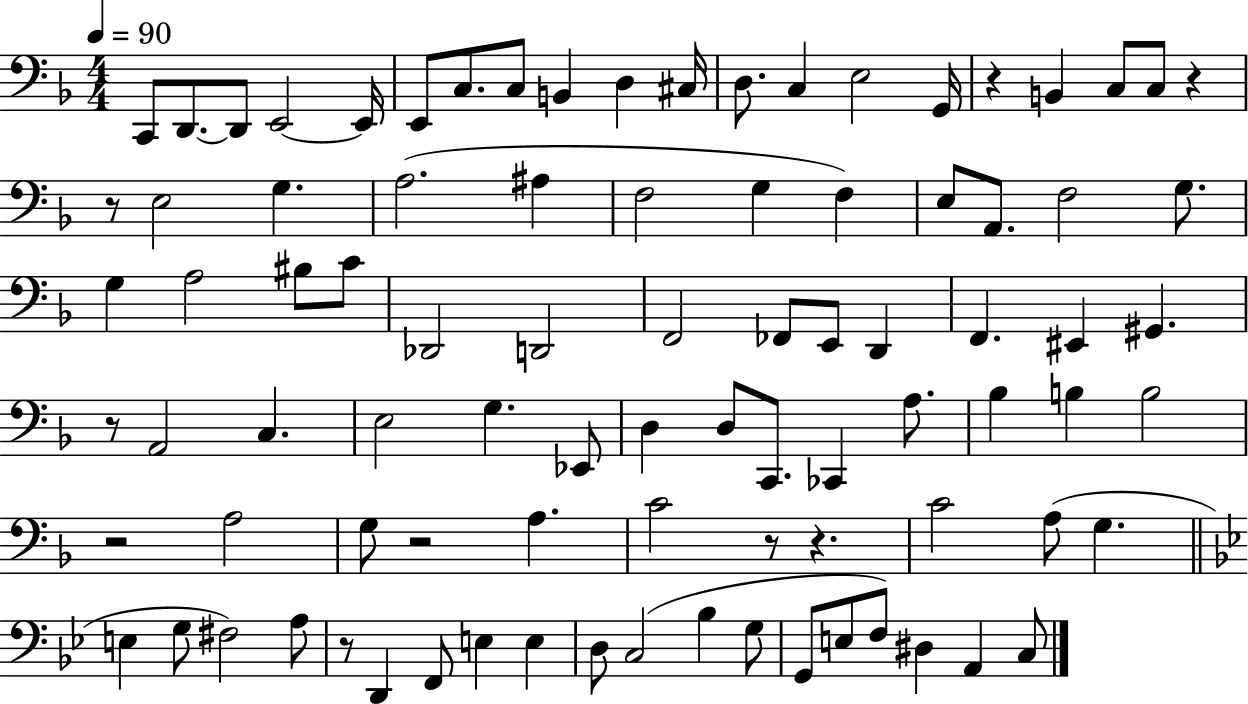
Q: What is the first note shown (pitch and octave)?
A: C2